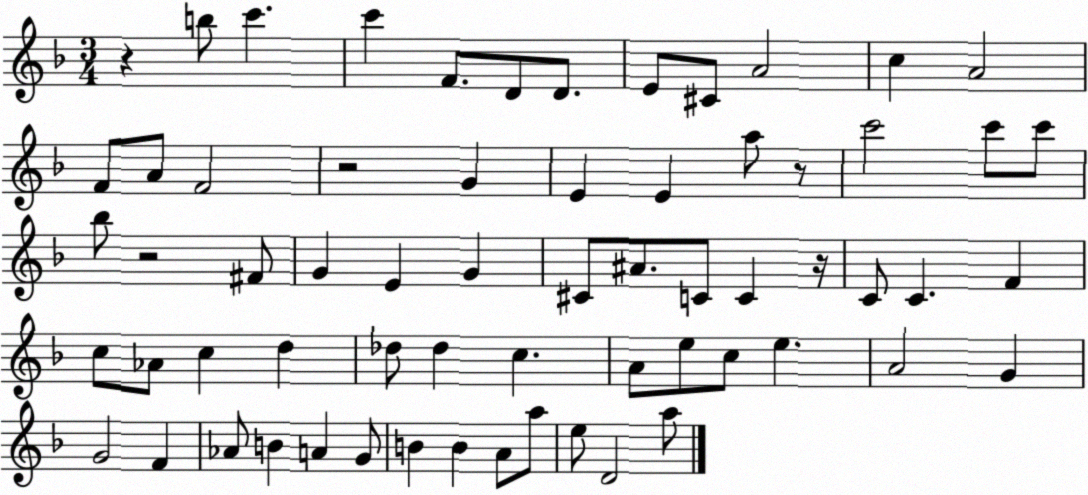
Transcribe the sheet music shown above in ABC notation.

X:1
T:
M:3/4
L:1/8
K:F
z2 =b c'3 | c'2 F3/2 D D3/2 | E ^C A4 | c2 A4 |
F A F4 | z4 G2 | E2 E2 a z | c'4 c' c' |
b z4 ^F | G2 E2 G2 | ^C ^A3/2 =C =C2 z/2 | C C3 F2 |
c _A c2 d2 | _d _d2 c3 | A e c e3 | A4 G2 |
G4 F2 | _A =B2 =A2 G | =B2 =B2 A a | e D4 a |]